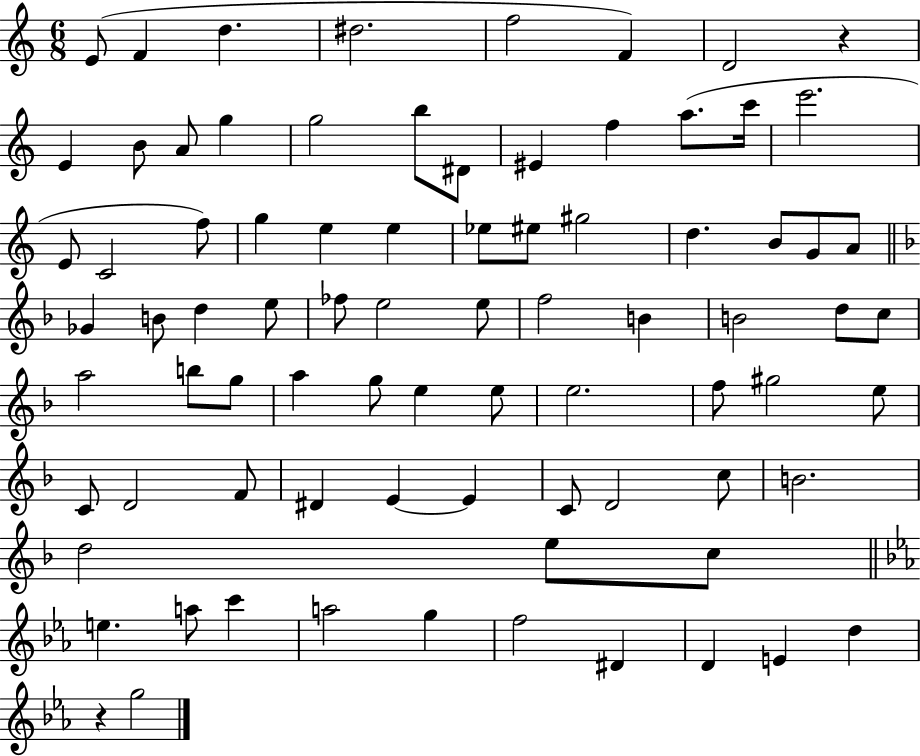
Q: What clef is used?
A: treble